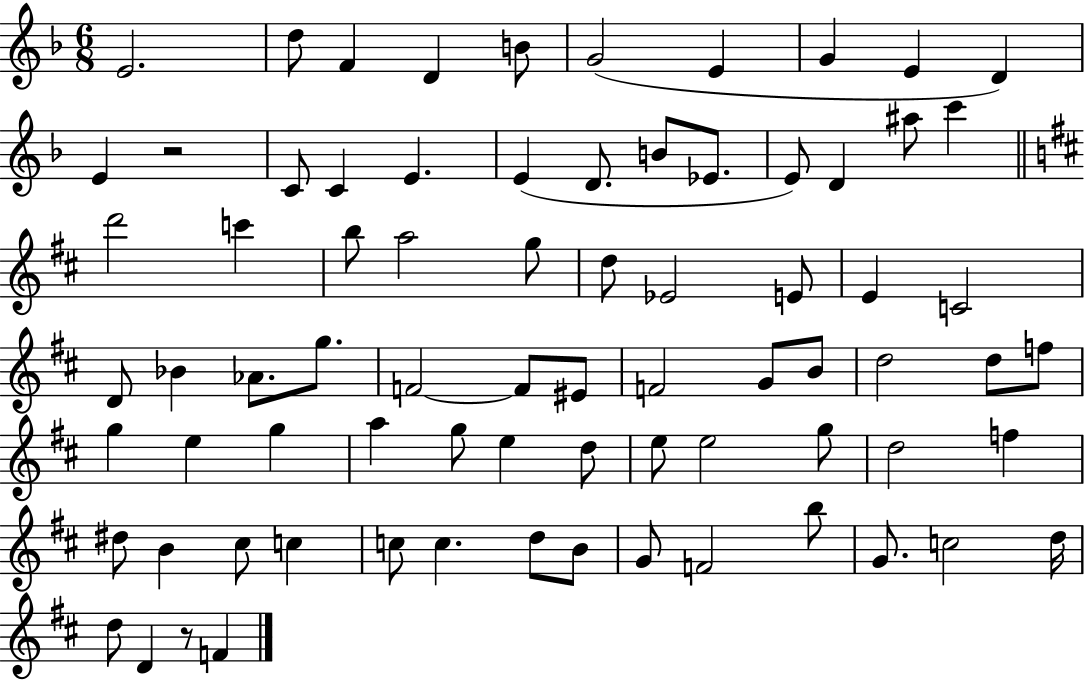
{
  \clef treble
  \numericTimeSignature
  \time 6/8
  \key f \major
  e'2. | d''8 f'4 d'4 b'8 | g'2( e'4 | g'4 e'4 d'4) | \break e'4 r2 | c'8 c'4 e'4. | e'4( d'8. b'8 ees'8. | e'8) d'4 ais''8 c'''4 | \break \bar "||" \break \key b \minor d'''2 c'''4 | b''8 a''2 g''8 | d''8 ees'2 e'8 | e'4 c'2 | \break d'8 bes'4 aes'8. g''8. | f'2~ f'8 eis'8 | f'2 g'8 b'8 | d''2 d''8 f''8 | \break g''4 e''4 g''4 | a''4 g''8 e''4 d''8 | e''8 e''2 g''8 | d''2 f''4 | \break dis''8 b'4 cis''8 c''4 | c''8 c''4. d''8 b'8 | g'8 f'2 b''8 | g'8. c''2 d''16 | \break d''8 d'4 r8 f'4 | \bar "|."
}